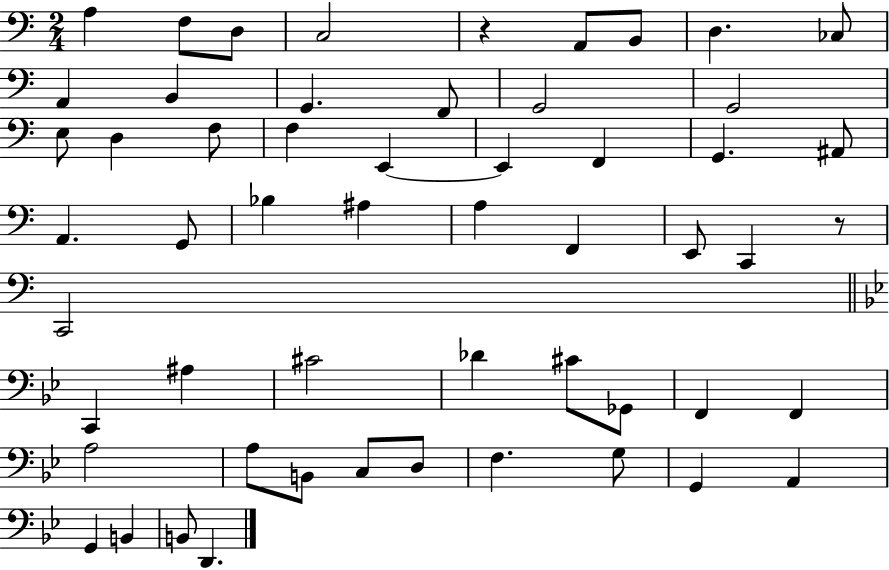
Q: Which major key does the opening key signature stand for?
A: C major